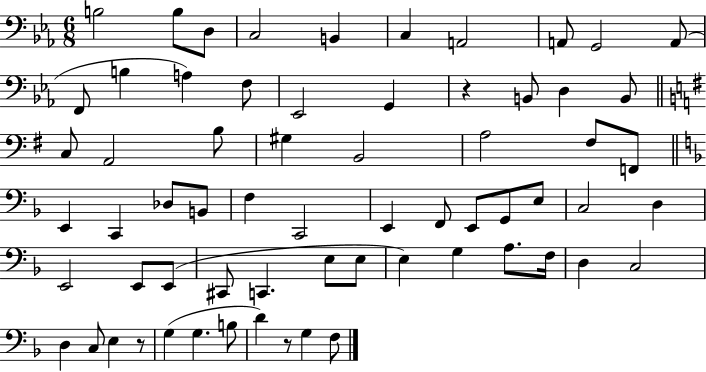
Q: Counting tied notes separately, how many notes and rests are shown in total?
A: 65